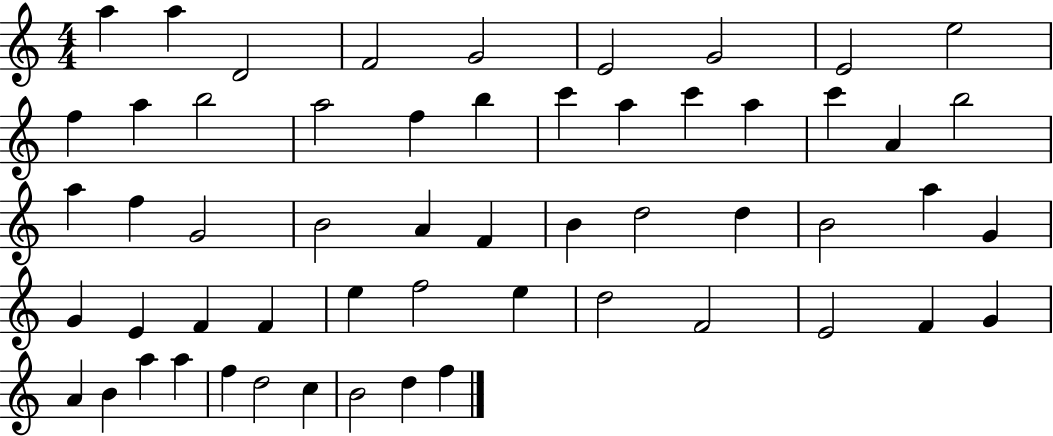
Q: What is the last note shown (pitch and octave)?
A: F5